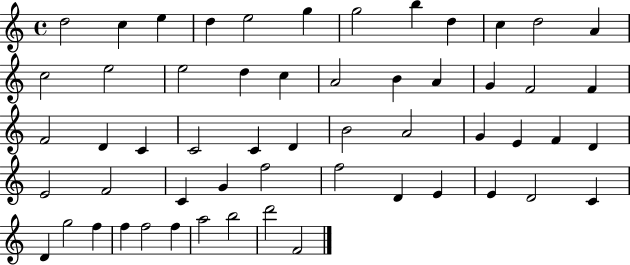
{
  \clef treble
  \time 4/4
  \defaultTimeSignature
  \key c \major
  d''2 c''4 e''4 | d''4 e''2 g''4 | g''2 b''4 d''4 | c''4 d''2 a'4 | \break c''2 e''2 | e''2 d''4 c''4 | a'2 b'4 a'4 | g'4 f'2 f'4 | \break f'2 d'4 c'4 | c'2 c'4 d'4 | b'2 a'2 | g'4 e'4 f'4 d'4 | \break e'2 f'2 | c'4 g'4 f''2 | f''2 d'4 e'4 | e'4 d'2 c'4 | \break d'4 g''2 f''4 | f''4 f''2 f''4 | a''2 b''2 | d'''2 f'2 | \break \bar "|."
}